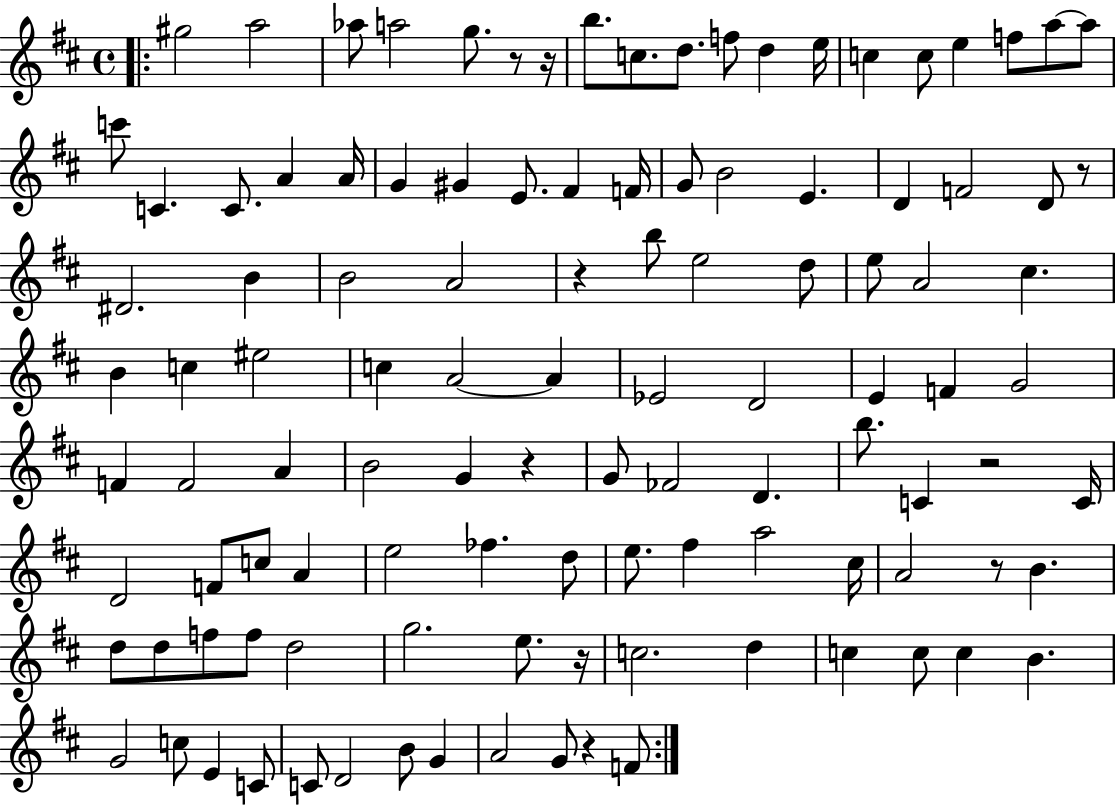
{
  \clef treble
  \time 4/4
  \defaultTimeSignature
  \key d \major
  \repeat volta 2 { \bar ".|:" gis''2 a''2 | aes''8 a''2 g''8. r8 r16 | b''8. c''8. d''8. f''8 d''4 e''16 | c''4 c''8 e''4 f''8 a''8~ a''8 | \break c'''8 c'4. c'8. a'4 a'16 | g'4 gis'4 e'8. fis'4 f'16 | g'8 b'2 e'4. | d'4 f'2 d'8 r8 | \break dis'2. b'4 | b'2 a'2 | r4 b''8 e''2 d''8 | e''8 a'2 cis''4. | \break b'4 c''4 eis''2 | c''4 a'2~ a'4 | ees'2 d'2 | e'4 f'4 g'2 | \break f'4 f'2 a'4 | b'2 g'4 r4 | g'8 fes'2 d'4. | b''8. c'4 r2 c'16 | \break d'2 f'8 c''8 a'4 | e''2 fes''4. d''8 | e''8. fis''4 a''2 cis''16 | a'2 r8 b'4. | \break d''8 d''8 f''8 f''8 d''2 | g''2. e''8. r16 | c''2. d''4 | c''4 c''8 c''4 b'4. | \break g'2 c''8 e'4 c'8 | c'8 d'2 b'8 g'4 | a'2 g'8 r4 f'8 | }
}